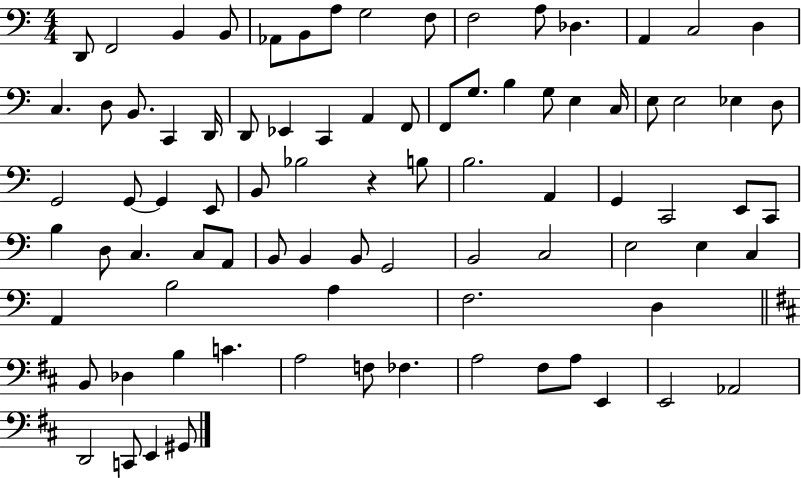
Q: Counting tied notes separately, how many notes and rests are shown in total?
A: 85